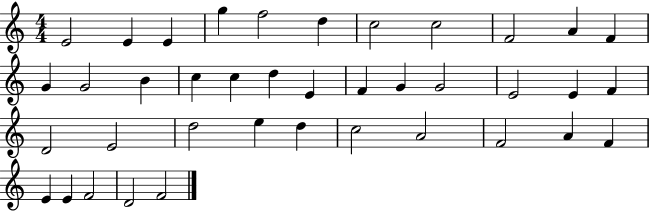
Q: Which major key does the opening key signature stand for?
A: C major